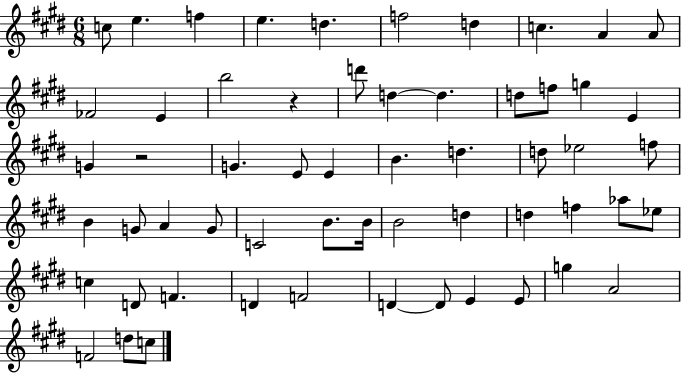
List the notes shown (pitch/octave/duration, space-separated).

C5/e E5/q. F5/q E5/q. D5/q. F5/h D5/q C5/q. A4/q A4/e Fb4/h E4/q B5/h R/q D6/e D5/q D5/q. D5/e F5/e G5/q E4/q G4/q R/h G4/q. E4/e E4/q B4/q. D5/q. D5/e Eb5/h F5/e B4/q G4/e A4/q G4/e C4/h B4/e. B4/s B4/h D5/q D5/q F5/q Ab5/e Eb5/e C5/q D4/e F4/q. D4/q F4/h D4/q D4/e E4/q E4/e G5/q A4/h F4/h D5/e C5/e